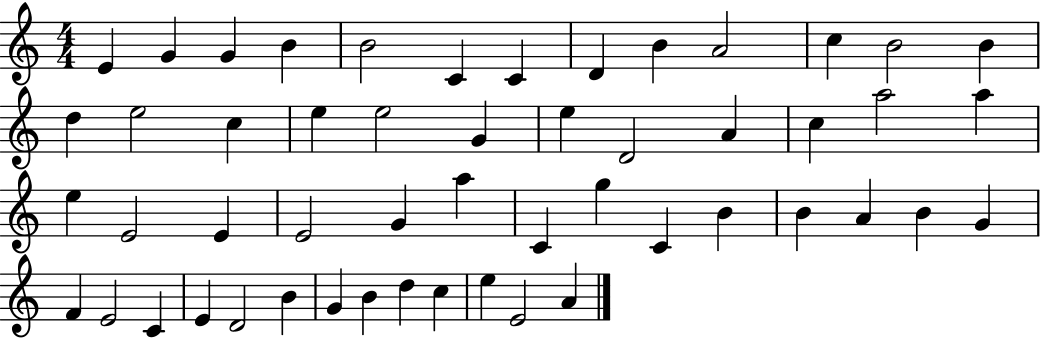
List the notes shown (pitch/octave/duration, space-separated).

E4/q G4/q G4/q B4/q B4/h C4/q C4/q D4/q B4/q A4/h C5/q B4/h B4/q D5/q E5/h C5/q E5/q E5/h G4/q E5/q D4/h A4/q C5/q A5/h A5/q E5/q E4/h E4/q E4/h G4/q A5/q C4/q G5/q C4/q B4/q B4/q A4/q B4/q G4/q F4/q E4/h C4/q E4/q D4/h B4/q G4/q B4/q D5/q C5/q E5/q E4/h A4/q